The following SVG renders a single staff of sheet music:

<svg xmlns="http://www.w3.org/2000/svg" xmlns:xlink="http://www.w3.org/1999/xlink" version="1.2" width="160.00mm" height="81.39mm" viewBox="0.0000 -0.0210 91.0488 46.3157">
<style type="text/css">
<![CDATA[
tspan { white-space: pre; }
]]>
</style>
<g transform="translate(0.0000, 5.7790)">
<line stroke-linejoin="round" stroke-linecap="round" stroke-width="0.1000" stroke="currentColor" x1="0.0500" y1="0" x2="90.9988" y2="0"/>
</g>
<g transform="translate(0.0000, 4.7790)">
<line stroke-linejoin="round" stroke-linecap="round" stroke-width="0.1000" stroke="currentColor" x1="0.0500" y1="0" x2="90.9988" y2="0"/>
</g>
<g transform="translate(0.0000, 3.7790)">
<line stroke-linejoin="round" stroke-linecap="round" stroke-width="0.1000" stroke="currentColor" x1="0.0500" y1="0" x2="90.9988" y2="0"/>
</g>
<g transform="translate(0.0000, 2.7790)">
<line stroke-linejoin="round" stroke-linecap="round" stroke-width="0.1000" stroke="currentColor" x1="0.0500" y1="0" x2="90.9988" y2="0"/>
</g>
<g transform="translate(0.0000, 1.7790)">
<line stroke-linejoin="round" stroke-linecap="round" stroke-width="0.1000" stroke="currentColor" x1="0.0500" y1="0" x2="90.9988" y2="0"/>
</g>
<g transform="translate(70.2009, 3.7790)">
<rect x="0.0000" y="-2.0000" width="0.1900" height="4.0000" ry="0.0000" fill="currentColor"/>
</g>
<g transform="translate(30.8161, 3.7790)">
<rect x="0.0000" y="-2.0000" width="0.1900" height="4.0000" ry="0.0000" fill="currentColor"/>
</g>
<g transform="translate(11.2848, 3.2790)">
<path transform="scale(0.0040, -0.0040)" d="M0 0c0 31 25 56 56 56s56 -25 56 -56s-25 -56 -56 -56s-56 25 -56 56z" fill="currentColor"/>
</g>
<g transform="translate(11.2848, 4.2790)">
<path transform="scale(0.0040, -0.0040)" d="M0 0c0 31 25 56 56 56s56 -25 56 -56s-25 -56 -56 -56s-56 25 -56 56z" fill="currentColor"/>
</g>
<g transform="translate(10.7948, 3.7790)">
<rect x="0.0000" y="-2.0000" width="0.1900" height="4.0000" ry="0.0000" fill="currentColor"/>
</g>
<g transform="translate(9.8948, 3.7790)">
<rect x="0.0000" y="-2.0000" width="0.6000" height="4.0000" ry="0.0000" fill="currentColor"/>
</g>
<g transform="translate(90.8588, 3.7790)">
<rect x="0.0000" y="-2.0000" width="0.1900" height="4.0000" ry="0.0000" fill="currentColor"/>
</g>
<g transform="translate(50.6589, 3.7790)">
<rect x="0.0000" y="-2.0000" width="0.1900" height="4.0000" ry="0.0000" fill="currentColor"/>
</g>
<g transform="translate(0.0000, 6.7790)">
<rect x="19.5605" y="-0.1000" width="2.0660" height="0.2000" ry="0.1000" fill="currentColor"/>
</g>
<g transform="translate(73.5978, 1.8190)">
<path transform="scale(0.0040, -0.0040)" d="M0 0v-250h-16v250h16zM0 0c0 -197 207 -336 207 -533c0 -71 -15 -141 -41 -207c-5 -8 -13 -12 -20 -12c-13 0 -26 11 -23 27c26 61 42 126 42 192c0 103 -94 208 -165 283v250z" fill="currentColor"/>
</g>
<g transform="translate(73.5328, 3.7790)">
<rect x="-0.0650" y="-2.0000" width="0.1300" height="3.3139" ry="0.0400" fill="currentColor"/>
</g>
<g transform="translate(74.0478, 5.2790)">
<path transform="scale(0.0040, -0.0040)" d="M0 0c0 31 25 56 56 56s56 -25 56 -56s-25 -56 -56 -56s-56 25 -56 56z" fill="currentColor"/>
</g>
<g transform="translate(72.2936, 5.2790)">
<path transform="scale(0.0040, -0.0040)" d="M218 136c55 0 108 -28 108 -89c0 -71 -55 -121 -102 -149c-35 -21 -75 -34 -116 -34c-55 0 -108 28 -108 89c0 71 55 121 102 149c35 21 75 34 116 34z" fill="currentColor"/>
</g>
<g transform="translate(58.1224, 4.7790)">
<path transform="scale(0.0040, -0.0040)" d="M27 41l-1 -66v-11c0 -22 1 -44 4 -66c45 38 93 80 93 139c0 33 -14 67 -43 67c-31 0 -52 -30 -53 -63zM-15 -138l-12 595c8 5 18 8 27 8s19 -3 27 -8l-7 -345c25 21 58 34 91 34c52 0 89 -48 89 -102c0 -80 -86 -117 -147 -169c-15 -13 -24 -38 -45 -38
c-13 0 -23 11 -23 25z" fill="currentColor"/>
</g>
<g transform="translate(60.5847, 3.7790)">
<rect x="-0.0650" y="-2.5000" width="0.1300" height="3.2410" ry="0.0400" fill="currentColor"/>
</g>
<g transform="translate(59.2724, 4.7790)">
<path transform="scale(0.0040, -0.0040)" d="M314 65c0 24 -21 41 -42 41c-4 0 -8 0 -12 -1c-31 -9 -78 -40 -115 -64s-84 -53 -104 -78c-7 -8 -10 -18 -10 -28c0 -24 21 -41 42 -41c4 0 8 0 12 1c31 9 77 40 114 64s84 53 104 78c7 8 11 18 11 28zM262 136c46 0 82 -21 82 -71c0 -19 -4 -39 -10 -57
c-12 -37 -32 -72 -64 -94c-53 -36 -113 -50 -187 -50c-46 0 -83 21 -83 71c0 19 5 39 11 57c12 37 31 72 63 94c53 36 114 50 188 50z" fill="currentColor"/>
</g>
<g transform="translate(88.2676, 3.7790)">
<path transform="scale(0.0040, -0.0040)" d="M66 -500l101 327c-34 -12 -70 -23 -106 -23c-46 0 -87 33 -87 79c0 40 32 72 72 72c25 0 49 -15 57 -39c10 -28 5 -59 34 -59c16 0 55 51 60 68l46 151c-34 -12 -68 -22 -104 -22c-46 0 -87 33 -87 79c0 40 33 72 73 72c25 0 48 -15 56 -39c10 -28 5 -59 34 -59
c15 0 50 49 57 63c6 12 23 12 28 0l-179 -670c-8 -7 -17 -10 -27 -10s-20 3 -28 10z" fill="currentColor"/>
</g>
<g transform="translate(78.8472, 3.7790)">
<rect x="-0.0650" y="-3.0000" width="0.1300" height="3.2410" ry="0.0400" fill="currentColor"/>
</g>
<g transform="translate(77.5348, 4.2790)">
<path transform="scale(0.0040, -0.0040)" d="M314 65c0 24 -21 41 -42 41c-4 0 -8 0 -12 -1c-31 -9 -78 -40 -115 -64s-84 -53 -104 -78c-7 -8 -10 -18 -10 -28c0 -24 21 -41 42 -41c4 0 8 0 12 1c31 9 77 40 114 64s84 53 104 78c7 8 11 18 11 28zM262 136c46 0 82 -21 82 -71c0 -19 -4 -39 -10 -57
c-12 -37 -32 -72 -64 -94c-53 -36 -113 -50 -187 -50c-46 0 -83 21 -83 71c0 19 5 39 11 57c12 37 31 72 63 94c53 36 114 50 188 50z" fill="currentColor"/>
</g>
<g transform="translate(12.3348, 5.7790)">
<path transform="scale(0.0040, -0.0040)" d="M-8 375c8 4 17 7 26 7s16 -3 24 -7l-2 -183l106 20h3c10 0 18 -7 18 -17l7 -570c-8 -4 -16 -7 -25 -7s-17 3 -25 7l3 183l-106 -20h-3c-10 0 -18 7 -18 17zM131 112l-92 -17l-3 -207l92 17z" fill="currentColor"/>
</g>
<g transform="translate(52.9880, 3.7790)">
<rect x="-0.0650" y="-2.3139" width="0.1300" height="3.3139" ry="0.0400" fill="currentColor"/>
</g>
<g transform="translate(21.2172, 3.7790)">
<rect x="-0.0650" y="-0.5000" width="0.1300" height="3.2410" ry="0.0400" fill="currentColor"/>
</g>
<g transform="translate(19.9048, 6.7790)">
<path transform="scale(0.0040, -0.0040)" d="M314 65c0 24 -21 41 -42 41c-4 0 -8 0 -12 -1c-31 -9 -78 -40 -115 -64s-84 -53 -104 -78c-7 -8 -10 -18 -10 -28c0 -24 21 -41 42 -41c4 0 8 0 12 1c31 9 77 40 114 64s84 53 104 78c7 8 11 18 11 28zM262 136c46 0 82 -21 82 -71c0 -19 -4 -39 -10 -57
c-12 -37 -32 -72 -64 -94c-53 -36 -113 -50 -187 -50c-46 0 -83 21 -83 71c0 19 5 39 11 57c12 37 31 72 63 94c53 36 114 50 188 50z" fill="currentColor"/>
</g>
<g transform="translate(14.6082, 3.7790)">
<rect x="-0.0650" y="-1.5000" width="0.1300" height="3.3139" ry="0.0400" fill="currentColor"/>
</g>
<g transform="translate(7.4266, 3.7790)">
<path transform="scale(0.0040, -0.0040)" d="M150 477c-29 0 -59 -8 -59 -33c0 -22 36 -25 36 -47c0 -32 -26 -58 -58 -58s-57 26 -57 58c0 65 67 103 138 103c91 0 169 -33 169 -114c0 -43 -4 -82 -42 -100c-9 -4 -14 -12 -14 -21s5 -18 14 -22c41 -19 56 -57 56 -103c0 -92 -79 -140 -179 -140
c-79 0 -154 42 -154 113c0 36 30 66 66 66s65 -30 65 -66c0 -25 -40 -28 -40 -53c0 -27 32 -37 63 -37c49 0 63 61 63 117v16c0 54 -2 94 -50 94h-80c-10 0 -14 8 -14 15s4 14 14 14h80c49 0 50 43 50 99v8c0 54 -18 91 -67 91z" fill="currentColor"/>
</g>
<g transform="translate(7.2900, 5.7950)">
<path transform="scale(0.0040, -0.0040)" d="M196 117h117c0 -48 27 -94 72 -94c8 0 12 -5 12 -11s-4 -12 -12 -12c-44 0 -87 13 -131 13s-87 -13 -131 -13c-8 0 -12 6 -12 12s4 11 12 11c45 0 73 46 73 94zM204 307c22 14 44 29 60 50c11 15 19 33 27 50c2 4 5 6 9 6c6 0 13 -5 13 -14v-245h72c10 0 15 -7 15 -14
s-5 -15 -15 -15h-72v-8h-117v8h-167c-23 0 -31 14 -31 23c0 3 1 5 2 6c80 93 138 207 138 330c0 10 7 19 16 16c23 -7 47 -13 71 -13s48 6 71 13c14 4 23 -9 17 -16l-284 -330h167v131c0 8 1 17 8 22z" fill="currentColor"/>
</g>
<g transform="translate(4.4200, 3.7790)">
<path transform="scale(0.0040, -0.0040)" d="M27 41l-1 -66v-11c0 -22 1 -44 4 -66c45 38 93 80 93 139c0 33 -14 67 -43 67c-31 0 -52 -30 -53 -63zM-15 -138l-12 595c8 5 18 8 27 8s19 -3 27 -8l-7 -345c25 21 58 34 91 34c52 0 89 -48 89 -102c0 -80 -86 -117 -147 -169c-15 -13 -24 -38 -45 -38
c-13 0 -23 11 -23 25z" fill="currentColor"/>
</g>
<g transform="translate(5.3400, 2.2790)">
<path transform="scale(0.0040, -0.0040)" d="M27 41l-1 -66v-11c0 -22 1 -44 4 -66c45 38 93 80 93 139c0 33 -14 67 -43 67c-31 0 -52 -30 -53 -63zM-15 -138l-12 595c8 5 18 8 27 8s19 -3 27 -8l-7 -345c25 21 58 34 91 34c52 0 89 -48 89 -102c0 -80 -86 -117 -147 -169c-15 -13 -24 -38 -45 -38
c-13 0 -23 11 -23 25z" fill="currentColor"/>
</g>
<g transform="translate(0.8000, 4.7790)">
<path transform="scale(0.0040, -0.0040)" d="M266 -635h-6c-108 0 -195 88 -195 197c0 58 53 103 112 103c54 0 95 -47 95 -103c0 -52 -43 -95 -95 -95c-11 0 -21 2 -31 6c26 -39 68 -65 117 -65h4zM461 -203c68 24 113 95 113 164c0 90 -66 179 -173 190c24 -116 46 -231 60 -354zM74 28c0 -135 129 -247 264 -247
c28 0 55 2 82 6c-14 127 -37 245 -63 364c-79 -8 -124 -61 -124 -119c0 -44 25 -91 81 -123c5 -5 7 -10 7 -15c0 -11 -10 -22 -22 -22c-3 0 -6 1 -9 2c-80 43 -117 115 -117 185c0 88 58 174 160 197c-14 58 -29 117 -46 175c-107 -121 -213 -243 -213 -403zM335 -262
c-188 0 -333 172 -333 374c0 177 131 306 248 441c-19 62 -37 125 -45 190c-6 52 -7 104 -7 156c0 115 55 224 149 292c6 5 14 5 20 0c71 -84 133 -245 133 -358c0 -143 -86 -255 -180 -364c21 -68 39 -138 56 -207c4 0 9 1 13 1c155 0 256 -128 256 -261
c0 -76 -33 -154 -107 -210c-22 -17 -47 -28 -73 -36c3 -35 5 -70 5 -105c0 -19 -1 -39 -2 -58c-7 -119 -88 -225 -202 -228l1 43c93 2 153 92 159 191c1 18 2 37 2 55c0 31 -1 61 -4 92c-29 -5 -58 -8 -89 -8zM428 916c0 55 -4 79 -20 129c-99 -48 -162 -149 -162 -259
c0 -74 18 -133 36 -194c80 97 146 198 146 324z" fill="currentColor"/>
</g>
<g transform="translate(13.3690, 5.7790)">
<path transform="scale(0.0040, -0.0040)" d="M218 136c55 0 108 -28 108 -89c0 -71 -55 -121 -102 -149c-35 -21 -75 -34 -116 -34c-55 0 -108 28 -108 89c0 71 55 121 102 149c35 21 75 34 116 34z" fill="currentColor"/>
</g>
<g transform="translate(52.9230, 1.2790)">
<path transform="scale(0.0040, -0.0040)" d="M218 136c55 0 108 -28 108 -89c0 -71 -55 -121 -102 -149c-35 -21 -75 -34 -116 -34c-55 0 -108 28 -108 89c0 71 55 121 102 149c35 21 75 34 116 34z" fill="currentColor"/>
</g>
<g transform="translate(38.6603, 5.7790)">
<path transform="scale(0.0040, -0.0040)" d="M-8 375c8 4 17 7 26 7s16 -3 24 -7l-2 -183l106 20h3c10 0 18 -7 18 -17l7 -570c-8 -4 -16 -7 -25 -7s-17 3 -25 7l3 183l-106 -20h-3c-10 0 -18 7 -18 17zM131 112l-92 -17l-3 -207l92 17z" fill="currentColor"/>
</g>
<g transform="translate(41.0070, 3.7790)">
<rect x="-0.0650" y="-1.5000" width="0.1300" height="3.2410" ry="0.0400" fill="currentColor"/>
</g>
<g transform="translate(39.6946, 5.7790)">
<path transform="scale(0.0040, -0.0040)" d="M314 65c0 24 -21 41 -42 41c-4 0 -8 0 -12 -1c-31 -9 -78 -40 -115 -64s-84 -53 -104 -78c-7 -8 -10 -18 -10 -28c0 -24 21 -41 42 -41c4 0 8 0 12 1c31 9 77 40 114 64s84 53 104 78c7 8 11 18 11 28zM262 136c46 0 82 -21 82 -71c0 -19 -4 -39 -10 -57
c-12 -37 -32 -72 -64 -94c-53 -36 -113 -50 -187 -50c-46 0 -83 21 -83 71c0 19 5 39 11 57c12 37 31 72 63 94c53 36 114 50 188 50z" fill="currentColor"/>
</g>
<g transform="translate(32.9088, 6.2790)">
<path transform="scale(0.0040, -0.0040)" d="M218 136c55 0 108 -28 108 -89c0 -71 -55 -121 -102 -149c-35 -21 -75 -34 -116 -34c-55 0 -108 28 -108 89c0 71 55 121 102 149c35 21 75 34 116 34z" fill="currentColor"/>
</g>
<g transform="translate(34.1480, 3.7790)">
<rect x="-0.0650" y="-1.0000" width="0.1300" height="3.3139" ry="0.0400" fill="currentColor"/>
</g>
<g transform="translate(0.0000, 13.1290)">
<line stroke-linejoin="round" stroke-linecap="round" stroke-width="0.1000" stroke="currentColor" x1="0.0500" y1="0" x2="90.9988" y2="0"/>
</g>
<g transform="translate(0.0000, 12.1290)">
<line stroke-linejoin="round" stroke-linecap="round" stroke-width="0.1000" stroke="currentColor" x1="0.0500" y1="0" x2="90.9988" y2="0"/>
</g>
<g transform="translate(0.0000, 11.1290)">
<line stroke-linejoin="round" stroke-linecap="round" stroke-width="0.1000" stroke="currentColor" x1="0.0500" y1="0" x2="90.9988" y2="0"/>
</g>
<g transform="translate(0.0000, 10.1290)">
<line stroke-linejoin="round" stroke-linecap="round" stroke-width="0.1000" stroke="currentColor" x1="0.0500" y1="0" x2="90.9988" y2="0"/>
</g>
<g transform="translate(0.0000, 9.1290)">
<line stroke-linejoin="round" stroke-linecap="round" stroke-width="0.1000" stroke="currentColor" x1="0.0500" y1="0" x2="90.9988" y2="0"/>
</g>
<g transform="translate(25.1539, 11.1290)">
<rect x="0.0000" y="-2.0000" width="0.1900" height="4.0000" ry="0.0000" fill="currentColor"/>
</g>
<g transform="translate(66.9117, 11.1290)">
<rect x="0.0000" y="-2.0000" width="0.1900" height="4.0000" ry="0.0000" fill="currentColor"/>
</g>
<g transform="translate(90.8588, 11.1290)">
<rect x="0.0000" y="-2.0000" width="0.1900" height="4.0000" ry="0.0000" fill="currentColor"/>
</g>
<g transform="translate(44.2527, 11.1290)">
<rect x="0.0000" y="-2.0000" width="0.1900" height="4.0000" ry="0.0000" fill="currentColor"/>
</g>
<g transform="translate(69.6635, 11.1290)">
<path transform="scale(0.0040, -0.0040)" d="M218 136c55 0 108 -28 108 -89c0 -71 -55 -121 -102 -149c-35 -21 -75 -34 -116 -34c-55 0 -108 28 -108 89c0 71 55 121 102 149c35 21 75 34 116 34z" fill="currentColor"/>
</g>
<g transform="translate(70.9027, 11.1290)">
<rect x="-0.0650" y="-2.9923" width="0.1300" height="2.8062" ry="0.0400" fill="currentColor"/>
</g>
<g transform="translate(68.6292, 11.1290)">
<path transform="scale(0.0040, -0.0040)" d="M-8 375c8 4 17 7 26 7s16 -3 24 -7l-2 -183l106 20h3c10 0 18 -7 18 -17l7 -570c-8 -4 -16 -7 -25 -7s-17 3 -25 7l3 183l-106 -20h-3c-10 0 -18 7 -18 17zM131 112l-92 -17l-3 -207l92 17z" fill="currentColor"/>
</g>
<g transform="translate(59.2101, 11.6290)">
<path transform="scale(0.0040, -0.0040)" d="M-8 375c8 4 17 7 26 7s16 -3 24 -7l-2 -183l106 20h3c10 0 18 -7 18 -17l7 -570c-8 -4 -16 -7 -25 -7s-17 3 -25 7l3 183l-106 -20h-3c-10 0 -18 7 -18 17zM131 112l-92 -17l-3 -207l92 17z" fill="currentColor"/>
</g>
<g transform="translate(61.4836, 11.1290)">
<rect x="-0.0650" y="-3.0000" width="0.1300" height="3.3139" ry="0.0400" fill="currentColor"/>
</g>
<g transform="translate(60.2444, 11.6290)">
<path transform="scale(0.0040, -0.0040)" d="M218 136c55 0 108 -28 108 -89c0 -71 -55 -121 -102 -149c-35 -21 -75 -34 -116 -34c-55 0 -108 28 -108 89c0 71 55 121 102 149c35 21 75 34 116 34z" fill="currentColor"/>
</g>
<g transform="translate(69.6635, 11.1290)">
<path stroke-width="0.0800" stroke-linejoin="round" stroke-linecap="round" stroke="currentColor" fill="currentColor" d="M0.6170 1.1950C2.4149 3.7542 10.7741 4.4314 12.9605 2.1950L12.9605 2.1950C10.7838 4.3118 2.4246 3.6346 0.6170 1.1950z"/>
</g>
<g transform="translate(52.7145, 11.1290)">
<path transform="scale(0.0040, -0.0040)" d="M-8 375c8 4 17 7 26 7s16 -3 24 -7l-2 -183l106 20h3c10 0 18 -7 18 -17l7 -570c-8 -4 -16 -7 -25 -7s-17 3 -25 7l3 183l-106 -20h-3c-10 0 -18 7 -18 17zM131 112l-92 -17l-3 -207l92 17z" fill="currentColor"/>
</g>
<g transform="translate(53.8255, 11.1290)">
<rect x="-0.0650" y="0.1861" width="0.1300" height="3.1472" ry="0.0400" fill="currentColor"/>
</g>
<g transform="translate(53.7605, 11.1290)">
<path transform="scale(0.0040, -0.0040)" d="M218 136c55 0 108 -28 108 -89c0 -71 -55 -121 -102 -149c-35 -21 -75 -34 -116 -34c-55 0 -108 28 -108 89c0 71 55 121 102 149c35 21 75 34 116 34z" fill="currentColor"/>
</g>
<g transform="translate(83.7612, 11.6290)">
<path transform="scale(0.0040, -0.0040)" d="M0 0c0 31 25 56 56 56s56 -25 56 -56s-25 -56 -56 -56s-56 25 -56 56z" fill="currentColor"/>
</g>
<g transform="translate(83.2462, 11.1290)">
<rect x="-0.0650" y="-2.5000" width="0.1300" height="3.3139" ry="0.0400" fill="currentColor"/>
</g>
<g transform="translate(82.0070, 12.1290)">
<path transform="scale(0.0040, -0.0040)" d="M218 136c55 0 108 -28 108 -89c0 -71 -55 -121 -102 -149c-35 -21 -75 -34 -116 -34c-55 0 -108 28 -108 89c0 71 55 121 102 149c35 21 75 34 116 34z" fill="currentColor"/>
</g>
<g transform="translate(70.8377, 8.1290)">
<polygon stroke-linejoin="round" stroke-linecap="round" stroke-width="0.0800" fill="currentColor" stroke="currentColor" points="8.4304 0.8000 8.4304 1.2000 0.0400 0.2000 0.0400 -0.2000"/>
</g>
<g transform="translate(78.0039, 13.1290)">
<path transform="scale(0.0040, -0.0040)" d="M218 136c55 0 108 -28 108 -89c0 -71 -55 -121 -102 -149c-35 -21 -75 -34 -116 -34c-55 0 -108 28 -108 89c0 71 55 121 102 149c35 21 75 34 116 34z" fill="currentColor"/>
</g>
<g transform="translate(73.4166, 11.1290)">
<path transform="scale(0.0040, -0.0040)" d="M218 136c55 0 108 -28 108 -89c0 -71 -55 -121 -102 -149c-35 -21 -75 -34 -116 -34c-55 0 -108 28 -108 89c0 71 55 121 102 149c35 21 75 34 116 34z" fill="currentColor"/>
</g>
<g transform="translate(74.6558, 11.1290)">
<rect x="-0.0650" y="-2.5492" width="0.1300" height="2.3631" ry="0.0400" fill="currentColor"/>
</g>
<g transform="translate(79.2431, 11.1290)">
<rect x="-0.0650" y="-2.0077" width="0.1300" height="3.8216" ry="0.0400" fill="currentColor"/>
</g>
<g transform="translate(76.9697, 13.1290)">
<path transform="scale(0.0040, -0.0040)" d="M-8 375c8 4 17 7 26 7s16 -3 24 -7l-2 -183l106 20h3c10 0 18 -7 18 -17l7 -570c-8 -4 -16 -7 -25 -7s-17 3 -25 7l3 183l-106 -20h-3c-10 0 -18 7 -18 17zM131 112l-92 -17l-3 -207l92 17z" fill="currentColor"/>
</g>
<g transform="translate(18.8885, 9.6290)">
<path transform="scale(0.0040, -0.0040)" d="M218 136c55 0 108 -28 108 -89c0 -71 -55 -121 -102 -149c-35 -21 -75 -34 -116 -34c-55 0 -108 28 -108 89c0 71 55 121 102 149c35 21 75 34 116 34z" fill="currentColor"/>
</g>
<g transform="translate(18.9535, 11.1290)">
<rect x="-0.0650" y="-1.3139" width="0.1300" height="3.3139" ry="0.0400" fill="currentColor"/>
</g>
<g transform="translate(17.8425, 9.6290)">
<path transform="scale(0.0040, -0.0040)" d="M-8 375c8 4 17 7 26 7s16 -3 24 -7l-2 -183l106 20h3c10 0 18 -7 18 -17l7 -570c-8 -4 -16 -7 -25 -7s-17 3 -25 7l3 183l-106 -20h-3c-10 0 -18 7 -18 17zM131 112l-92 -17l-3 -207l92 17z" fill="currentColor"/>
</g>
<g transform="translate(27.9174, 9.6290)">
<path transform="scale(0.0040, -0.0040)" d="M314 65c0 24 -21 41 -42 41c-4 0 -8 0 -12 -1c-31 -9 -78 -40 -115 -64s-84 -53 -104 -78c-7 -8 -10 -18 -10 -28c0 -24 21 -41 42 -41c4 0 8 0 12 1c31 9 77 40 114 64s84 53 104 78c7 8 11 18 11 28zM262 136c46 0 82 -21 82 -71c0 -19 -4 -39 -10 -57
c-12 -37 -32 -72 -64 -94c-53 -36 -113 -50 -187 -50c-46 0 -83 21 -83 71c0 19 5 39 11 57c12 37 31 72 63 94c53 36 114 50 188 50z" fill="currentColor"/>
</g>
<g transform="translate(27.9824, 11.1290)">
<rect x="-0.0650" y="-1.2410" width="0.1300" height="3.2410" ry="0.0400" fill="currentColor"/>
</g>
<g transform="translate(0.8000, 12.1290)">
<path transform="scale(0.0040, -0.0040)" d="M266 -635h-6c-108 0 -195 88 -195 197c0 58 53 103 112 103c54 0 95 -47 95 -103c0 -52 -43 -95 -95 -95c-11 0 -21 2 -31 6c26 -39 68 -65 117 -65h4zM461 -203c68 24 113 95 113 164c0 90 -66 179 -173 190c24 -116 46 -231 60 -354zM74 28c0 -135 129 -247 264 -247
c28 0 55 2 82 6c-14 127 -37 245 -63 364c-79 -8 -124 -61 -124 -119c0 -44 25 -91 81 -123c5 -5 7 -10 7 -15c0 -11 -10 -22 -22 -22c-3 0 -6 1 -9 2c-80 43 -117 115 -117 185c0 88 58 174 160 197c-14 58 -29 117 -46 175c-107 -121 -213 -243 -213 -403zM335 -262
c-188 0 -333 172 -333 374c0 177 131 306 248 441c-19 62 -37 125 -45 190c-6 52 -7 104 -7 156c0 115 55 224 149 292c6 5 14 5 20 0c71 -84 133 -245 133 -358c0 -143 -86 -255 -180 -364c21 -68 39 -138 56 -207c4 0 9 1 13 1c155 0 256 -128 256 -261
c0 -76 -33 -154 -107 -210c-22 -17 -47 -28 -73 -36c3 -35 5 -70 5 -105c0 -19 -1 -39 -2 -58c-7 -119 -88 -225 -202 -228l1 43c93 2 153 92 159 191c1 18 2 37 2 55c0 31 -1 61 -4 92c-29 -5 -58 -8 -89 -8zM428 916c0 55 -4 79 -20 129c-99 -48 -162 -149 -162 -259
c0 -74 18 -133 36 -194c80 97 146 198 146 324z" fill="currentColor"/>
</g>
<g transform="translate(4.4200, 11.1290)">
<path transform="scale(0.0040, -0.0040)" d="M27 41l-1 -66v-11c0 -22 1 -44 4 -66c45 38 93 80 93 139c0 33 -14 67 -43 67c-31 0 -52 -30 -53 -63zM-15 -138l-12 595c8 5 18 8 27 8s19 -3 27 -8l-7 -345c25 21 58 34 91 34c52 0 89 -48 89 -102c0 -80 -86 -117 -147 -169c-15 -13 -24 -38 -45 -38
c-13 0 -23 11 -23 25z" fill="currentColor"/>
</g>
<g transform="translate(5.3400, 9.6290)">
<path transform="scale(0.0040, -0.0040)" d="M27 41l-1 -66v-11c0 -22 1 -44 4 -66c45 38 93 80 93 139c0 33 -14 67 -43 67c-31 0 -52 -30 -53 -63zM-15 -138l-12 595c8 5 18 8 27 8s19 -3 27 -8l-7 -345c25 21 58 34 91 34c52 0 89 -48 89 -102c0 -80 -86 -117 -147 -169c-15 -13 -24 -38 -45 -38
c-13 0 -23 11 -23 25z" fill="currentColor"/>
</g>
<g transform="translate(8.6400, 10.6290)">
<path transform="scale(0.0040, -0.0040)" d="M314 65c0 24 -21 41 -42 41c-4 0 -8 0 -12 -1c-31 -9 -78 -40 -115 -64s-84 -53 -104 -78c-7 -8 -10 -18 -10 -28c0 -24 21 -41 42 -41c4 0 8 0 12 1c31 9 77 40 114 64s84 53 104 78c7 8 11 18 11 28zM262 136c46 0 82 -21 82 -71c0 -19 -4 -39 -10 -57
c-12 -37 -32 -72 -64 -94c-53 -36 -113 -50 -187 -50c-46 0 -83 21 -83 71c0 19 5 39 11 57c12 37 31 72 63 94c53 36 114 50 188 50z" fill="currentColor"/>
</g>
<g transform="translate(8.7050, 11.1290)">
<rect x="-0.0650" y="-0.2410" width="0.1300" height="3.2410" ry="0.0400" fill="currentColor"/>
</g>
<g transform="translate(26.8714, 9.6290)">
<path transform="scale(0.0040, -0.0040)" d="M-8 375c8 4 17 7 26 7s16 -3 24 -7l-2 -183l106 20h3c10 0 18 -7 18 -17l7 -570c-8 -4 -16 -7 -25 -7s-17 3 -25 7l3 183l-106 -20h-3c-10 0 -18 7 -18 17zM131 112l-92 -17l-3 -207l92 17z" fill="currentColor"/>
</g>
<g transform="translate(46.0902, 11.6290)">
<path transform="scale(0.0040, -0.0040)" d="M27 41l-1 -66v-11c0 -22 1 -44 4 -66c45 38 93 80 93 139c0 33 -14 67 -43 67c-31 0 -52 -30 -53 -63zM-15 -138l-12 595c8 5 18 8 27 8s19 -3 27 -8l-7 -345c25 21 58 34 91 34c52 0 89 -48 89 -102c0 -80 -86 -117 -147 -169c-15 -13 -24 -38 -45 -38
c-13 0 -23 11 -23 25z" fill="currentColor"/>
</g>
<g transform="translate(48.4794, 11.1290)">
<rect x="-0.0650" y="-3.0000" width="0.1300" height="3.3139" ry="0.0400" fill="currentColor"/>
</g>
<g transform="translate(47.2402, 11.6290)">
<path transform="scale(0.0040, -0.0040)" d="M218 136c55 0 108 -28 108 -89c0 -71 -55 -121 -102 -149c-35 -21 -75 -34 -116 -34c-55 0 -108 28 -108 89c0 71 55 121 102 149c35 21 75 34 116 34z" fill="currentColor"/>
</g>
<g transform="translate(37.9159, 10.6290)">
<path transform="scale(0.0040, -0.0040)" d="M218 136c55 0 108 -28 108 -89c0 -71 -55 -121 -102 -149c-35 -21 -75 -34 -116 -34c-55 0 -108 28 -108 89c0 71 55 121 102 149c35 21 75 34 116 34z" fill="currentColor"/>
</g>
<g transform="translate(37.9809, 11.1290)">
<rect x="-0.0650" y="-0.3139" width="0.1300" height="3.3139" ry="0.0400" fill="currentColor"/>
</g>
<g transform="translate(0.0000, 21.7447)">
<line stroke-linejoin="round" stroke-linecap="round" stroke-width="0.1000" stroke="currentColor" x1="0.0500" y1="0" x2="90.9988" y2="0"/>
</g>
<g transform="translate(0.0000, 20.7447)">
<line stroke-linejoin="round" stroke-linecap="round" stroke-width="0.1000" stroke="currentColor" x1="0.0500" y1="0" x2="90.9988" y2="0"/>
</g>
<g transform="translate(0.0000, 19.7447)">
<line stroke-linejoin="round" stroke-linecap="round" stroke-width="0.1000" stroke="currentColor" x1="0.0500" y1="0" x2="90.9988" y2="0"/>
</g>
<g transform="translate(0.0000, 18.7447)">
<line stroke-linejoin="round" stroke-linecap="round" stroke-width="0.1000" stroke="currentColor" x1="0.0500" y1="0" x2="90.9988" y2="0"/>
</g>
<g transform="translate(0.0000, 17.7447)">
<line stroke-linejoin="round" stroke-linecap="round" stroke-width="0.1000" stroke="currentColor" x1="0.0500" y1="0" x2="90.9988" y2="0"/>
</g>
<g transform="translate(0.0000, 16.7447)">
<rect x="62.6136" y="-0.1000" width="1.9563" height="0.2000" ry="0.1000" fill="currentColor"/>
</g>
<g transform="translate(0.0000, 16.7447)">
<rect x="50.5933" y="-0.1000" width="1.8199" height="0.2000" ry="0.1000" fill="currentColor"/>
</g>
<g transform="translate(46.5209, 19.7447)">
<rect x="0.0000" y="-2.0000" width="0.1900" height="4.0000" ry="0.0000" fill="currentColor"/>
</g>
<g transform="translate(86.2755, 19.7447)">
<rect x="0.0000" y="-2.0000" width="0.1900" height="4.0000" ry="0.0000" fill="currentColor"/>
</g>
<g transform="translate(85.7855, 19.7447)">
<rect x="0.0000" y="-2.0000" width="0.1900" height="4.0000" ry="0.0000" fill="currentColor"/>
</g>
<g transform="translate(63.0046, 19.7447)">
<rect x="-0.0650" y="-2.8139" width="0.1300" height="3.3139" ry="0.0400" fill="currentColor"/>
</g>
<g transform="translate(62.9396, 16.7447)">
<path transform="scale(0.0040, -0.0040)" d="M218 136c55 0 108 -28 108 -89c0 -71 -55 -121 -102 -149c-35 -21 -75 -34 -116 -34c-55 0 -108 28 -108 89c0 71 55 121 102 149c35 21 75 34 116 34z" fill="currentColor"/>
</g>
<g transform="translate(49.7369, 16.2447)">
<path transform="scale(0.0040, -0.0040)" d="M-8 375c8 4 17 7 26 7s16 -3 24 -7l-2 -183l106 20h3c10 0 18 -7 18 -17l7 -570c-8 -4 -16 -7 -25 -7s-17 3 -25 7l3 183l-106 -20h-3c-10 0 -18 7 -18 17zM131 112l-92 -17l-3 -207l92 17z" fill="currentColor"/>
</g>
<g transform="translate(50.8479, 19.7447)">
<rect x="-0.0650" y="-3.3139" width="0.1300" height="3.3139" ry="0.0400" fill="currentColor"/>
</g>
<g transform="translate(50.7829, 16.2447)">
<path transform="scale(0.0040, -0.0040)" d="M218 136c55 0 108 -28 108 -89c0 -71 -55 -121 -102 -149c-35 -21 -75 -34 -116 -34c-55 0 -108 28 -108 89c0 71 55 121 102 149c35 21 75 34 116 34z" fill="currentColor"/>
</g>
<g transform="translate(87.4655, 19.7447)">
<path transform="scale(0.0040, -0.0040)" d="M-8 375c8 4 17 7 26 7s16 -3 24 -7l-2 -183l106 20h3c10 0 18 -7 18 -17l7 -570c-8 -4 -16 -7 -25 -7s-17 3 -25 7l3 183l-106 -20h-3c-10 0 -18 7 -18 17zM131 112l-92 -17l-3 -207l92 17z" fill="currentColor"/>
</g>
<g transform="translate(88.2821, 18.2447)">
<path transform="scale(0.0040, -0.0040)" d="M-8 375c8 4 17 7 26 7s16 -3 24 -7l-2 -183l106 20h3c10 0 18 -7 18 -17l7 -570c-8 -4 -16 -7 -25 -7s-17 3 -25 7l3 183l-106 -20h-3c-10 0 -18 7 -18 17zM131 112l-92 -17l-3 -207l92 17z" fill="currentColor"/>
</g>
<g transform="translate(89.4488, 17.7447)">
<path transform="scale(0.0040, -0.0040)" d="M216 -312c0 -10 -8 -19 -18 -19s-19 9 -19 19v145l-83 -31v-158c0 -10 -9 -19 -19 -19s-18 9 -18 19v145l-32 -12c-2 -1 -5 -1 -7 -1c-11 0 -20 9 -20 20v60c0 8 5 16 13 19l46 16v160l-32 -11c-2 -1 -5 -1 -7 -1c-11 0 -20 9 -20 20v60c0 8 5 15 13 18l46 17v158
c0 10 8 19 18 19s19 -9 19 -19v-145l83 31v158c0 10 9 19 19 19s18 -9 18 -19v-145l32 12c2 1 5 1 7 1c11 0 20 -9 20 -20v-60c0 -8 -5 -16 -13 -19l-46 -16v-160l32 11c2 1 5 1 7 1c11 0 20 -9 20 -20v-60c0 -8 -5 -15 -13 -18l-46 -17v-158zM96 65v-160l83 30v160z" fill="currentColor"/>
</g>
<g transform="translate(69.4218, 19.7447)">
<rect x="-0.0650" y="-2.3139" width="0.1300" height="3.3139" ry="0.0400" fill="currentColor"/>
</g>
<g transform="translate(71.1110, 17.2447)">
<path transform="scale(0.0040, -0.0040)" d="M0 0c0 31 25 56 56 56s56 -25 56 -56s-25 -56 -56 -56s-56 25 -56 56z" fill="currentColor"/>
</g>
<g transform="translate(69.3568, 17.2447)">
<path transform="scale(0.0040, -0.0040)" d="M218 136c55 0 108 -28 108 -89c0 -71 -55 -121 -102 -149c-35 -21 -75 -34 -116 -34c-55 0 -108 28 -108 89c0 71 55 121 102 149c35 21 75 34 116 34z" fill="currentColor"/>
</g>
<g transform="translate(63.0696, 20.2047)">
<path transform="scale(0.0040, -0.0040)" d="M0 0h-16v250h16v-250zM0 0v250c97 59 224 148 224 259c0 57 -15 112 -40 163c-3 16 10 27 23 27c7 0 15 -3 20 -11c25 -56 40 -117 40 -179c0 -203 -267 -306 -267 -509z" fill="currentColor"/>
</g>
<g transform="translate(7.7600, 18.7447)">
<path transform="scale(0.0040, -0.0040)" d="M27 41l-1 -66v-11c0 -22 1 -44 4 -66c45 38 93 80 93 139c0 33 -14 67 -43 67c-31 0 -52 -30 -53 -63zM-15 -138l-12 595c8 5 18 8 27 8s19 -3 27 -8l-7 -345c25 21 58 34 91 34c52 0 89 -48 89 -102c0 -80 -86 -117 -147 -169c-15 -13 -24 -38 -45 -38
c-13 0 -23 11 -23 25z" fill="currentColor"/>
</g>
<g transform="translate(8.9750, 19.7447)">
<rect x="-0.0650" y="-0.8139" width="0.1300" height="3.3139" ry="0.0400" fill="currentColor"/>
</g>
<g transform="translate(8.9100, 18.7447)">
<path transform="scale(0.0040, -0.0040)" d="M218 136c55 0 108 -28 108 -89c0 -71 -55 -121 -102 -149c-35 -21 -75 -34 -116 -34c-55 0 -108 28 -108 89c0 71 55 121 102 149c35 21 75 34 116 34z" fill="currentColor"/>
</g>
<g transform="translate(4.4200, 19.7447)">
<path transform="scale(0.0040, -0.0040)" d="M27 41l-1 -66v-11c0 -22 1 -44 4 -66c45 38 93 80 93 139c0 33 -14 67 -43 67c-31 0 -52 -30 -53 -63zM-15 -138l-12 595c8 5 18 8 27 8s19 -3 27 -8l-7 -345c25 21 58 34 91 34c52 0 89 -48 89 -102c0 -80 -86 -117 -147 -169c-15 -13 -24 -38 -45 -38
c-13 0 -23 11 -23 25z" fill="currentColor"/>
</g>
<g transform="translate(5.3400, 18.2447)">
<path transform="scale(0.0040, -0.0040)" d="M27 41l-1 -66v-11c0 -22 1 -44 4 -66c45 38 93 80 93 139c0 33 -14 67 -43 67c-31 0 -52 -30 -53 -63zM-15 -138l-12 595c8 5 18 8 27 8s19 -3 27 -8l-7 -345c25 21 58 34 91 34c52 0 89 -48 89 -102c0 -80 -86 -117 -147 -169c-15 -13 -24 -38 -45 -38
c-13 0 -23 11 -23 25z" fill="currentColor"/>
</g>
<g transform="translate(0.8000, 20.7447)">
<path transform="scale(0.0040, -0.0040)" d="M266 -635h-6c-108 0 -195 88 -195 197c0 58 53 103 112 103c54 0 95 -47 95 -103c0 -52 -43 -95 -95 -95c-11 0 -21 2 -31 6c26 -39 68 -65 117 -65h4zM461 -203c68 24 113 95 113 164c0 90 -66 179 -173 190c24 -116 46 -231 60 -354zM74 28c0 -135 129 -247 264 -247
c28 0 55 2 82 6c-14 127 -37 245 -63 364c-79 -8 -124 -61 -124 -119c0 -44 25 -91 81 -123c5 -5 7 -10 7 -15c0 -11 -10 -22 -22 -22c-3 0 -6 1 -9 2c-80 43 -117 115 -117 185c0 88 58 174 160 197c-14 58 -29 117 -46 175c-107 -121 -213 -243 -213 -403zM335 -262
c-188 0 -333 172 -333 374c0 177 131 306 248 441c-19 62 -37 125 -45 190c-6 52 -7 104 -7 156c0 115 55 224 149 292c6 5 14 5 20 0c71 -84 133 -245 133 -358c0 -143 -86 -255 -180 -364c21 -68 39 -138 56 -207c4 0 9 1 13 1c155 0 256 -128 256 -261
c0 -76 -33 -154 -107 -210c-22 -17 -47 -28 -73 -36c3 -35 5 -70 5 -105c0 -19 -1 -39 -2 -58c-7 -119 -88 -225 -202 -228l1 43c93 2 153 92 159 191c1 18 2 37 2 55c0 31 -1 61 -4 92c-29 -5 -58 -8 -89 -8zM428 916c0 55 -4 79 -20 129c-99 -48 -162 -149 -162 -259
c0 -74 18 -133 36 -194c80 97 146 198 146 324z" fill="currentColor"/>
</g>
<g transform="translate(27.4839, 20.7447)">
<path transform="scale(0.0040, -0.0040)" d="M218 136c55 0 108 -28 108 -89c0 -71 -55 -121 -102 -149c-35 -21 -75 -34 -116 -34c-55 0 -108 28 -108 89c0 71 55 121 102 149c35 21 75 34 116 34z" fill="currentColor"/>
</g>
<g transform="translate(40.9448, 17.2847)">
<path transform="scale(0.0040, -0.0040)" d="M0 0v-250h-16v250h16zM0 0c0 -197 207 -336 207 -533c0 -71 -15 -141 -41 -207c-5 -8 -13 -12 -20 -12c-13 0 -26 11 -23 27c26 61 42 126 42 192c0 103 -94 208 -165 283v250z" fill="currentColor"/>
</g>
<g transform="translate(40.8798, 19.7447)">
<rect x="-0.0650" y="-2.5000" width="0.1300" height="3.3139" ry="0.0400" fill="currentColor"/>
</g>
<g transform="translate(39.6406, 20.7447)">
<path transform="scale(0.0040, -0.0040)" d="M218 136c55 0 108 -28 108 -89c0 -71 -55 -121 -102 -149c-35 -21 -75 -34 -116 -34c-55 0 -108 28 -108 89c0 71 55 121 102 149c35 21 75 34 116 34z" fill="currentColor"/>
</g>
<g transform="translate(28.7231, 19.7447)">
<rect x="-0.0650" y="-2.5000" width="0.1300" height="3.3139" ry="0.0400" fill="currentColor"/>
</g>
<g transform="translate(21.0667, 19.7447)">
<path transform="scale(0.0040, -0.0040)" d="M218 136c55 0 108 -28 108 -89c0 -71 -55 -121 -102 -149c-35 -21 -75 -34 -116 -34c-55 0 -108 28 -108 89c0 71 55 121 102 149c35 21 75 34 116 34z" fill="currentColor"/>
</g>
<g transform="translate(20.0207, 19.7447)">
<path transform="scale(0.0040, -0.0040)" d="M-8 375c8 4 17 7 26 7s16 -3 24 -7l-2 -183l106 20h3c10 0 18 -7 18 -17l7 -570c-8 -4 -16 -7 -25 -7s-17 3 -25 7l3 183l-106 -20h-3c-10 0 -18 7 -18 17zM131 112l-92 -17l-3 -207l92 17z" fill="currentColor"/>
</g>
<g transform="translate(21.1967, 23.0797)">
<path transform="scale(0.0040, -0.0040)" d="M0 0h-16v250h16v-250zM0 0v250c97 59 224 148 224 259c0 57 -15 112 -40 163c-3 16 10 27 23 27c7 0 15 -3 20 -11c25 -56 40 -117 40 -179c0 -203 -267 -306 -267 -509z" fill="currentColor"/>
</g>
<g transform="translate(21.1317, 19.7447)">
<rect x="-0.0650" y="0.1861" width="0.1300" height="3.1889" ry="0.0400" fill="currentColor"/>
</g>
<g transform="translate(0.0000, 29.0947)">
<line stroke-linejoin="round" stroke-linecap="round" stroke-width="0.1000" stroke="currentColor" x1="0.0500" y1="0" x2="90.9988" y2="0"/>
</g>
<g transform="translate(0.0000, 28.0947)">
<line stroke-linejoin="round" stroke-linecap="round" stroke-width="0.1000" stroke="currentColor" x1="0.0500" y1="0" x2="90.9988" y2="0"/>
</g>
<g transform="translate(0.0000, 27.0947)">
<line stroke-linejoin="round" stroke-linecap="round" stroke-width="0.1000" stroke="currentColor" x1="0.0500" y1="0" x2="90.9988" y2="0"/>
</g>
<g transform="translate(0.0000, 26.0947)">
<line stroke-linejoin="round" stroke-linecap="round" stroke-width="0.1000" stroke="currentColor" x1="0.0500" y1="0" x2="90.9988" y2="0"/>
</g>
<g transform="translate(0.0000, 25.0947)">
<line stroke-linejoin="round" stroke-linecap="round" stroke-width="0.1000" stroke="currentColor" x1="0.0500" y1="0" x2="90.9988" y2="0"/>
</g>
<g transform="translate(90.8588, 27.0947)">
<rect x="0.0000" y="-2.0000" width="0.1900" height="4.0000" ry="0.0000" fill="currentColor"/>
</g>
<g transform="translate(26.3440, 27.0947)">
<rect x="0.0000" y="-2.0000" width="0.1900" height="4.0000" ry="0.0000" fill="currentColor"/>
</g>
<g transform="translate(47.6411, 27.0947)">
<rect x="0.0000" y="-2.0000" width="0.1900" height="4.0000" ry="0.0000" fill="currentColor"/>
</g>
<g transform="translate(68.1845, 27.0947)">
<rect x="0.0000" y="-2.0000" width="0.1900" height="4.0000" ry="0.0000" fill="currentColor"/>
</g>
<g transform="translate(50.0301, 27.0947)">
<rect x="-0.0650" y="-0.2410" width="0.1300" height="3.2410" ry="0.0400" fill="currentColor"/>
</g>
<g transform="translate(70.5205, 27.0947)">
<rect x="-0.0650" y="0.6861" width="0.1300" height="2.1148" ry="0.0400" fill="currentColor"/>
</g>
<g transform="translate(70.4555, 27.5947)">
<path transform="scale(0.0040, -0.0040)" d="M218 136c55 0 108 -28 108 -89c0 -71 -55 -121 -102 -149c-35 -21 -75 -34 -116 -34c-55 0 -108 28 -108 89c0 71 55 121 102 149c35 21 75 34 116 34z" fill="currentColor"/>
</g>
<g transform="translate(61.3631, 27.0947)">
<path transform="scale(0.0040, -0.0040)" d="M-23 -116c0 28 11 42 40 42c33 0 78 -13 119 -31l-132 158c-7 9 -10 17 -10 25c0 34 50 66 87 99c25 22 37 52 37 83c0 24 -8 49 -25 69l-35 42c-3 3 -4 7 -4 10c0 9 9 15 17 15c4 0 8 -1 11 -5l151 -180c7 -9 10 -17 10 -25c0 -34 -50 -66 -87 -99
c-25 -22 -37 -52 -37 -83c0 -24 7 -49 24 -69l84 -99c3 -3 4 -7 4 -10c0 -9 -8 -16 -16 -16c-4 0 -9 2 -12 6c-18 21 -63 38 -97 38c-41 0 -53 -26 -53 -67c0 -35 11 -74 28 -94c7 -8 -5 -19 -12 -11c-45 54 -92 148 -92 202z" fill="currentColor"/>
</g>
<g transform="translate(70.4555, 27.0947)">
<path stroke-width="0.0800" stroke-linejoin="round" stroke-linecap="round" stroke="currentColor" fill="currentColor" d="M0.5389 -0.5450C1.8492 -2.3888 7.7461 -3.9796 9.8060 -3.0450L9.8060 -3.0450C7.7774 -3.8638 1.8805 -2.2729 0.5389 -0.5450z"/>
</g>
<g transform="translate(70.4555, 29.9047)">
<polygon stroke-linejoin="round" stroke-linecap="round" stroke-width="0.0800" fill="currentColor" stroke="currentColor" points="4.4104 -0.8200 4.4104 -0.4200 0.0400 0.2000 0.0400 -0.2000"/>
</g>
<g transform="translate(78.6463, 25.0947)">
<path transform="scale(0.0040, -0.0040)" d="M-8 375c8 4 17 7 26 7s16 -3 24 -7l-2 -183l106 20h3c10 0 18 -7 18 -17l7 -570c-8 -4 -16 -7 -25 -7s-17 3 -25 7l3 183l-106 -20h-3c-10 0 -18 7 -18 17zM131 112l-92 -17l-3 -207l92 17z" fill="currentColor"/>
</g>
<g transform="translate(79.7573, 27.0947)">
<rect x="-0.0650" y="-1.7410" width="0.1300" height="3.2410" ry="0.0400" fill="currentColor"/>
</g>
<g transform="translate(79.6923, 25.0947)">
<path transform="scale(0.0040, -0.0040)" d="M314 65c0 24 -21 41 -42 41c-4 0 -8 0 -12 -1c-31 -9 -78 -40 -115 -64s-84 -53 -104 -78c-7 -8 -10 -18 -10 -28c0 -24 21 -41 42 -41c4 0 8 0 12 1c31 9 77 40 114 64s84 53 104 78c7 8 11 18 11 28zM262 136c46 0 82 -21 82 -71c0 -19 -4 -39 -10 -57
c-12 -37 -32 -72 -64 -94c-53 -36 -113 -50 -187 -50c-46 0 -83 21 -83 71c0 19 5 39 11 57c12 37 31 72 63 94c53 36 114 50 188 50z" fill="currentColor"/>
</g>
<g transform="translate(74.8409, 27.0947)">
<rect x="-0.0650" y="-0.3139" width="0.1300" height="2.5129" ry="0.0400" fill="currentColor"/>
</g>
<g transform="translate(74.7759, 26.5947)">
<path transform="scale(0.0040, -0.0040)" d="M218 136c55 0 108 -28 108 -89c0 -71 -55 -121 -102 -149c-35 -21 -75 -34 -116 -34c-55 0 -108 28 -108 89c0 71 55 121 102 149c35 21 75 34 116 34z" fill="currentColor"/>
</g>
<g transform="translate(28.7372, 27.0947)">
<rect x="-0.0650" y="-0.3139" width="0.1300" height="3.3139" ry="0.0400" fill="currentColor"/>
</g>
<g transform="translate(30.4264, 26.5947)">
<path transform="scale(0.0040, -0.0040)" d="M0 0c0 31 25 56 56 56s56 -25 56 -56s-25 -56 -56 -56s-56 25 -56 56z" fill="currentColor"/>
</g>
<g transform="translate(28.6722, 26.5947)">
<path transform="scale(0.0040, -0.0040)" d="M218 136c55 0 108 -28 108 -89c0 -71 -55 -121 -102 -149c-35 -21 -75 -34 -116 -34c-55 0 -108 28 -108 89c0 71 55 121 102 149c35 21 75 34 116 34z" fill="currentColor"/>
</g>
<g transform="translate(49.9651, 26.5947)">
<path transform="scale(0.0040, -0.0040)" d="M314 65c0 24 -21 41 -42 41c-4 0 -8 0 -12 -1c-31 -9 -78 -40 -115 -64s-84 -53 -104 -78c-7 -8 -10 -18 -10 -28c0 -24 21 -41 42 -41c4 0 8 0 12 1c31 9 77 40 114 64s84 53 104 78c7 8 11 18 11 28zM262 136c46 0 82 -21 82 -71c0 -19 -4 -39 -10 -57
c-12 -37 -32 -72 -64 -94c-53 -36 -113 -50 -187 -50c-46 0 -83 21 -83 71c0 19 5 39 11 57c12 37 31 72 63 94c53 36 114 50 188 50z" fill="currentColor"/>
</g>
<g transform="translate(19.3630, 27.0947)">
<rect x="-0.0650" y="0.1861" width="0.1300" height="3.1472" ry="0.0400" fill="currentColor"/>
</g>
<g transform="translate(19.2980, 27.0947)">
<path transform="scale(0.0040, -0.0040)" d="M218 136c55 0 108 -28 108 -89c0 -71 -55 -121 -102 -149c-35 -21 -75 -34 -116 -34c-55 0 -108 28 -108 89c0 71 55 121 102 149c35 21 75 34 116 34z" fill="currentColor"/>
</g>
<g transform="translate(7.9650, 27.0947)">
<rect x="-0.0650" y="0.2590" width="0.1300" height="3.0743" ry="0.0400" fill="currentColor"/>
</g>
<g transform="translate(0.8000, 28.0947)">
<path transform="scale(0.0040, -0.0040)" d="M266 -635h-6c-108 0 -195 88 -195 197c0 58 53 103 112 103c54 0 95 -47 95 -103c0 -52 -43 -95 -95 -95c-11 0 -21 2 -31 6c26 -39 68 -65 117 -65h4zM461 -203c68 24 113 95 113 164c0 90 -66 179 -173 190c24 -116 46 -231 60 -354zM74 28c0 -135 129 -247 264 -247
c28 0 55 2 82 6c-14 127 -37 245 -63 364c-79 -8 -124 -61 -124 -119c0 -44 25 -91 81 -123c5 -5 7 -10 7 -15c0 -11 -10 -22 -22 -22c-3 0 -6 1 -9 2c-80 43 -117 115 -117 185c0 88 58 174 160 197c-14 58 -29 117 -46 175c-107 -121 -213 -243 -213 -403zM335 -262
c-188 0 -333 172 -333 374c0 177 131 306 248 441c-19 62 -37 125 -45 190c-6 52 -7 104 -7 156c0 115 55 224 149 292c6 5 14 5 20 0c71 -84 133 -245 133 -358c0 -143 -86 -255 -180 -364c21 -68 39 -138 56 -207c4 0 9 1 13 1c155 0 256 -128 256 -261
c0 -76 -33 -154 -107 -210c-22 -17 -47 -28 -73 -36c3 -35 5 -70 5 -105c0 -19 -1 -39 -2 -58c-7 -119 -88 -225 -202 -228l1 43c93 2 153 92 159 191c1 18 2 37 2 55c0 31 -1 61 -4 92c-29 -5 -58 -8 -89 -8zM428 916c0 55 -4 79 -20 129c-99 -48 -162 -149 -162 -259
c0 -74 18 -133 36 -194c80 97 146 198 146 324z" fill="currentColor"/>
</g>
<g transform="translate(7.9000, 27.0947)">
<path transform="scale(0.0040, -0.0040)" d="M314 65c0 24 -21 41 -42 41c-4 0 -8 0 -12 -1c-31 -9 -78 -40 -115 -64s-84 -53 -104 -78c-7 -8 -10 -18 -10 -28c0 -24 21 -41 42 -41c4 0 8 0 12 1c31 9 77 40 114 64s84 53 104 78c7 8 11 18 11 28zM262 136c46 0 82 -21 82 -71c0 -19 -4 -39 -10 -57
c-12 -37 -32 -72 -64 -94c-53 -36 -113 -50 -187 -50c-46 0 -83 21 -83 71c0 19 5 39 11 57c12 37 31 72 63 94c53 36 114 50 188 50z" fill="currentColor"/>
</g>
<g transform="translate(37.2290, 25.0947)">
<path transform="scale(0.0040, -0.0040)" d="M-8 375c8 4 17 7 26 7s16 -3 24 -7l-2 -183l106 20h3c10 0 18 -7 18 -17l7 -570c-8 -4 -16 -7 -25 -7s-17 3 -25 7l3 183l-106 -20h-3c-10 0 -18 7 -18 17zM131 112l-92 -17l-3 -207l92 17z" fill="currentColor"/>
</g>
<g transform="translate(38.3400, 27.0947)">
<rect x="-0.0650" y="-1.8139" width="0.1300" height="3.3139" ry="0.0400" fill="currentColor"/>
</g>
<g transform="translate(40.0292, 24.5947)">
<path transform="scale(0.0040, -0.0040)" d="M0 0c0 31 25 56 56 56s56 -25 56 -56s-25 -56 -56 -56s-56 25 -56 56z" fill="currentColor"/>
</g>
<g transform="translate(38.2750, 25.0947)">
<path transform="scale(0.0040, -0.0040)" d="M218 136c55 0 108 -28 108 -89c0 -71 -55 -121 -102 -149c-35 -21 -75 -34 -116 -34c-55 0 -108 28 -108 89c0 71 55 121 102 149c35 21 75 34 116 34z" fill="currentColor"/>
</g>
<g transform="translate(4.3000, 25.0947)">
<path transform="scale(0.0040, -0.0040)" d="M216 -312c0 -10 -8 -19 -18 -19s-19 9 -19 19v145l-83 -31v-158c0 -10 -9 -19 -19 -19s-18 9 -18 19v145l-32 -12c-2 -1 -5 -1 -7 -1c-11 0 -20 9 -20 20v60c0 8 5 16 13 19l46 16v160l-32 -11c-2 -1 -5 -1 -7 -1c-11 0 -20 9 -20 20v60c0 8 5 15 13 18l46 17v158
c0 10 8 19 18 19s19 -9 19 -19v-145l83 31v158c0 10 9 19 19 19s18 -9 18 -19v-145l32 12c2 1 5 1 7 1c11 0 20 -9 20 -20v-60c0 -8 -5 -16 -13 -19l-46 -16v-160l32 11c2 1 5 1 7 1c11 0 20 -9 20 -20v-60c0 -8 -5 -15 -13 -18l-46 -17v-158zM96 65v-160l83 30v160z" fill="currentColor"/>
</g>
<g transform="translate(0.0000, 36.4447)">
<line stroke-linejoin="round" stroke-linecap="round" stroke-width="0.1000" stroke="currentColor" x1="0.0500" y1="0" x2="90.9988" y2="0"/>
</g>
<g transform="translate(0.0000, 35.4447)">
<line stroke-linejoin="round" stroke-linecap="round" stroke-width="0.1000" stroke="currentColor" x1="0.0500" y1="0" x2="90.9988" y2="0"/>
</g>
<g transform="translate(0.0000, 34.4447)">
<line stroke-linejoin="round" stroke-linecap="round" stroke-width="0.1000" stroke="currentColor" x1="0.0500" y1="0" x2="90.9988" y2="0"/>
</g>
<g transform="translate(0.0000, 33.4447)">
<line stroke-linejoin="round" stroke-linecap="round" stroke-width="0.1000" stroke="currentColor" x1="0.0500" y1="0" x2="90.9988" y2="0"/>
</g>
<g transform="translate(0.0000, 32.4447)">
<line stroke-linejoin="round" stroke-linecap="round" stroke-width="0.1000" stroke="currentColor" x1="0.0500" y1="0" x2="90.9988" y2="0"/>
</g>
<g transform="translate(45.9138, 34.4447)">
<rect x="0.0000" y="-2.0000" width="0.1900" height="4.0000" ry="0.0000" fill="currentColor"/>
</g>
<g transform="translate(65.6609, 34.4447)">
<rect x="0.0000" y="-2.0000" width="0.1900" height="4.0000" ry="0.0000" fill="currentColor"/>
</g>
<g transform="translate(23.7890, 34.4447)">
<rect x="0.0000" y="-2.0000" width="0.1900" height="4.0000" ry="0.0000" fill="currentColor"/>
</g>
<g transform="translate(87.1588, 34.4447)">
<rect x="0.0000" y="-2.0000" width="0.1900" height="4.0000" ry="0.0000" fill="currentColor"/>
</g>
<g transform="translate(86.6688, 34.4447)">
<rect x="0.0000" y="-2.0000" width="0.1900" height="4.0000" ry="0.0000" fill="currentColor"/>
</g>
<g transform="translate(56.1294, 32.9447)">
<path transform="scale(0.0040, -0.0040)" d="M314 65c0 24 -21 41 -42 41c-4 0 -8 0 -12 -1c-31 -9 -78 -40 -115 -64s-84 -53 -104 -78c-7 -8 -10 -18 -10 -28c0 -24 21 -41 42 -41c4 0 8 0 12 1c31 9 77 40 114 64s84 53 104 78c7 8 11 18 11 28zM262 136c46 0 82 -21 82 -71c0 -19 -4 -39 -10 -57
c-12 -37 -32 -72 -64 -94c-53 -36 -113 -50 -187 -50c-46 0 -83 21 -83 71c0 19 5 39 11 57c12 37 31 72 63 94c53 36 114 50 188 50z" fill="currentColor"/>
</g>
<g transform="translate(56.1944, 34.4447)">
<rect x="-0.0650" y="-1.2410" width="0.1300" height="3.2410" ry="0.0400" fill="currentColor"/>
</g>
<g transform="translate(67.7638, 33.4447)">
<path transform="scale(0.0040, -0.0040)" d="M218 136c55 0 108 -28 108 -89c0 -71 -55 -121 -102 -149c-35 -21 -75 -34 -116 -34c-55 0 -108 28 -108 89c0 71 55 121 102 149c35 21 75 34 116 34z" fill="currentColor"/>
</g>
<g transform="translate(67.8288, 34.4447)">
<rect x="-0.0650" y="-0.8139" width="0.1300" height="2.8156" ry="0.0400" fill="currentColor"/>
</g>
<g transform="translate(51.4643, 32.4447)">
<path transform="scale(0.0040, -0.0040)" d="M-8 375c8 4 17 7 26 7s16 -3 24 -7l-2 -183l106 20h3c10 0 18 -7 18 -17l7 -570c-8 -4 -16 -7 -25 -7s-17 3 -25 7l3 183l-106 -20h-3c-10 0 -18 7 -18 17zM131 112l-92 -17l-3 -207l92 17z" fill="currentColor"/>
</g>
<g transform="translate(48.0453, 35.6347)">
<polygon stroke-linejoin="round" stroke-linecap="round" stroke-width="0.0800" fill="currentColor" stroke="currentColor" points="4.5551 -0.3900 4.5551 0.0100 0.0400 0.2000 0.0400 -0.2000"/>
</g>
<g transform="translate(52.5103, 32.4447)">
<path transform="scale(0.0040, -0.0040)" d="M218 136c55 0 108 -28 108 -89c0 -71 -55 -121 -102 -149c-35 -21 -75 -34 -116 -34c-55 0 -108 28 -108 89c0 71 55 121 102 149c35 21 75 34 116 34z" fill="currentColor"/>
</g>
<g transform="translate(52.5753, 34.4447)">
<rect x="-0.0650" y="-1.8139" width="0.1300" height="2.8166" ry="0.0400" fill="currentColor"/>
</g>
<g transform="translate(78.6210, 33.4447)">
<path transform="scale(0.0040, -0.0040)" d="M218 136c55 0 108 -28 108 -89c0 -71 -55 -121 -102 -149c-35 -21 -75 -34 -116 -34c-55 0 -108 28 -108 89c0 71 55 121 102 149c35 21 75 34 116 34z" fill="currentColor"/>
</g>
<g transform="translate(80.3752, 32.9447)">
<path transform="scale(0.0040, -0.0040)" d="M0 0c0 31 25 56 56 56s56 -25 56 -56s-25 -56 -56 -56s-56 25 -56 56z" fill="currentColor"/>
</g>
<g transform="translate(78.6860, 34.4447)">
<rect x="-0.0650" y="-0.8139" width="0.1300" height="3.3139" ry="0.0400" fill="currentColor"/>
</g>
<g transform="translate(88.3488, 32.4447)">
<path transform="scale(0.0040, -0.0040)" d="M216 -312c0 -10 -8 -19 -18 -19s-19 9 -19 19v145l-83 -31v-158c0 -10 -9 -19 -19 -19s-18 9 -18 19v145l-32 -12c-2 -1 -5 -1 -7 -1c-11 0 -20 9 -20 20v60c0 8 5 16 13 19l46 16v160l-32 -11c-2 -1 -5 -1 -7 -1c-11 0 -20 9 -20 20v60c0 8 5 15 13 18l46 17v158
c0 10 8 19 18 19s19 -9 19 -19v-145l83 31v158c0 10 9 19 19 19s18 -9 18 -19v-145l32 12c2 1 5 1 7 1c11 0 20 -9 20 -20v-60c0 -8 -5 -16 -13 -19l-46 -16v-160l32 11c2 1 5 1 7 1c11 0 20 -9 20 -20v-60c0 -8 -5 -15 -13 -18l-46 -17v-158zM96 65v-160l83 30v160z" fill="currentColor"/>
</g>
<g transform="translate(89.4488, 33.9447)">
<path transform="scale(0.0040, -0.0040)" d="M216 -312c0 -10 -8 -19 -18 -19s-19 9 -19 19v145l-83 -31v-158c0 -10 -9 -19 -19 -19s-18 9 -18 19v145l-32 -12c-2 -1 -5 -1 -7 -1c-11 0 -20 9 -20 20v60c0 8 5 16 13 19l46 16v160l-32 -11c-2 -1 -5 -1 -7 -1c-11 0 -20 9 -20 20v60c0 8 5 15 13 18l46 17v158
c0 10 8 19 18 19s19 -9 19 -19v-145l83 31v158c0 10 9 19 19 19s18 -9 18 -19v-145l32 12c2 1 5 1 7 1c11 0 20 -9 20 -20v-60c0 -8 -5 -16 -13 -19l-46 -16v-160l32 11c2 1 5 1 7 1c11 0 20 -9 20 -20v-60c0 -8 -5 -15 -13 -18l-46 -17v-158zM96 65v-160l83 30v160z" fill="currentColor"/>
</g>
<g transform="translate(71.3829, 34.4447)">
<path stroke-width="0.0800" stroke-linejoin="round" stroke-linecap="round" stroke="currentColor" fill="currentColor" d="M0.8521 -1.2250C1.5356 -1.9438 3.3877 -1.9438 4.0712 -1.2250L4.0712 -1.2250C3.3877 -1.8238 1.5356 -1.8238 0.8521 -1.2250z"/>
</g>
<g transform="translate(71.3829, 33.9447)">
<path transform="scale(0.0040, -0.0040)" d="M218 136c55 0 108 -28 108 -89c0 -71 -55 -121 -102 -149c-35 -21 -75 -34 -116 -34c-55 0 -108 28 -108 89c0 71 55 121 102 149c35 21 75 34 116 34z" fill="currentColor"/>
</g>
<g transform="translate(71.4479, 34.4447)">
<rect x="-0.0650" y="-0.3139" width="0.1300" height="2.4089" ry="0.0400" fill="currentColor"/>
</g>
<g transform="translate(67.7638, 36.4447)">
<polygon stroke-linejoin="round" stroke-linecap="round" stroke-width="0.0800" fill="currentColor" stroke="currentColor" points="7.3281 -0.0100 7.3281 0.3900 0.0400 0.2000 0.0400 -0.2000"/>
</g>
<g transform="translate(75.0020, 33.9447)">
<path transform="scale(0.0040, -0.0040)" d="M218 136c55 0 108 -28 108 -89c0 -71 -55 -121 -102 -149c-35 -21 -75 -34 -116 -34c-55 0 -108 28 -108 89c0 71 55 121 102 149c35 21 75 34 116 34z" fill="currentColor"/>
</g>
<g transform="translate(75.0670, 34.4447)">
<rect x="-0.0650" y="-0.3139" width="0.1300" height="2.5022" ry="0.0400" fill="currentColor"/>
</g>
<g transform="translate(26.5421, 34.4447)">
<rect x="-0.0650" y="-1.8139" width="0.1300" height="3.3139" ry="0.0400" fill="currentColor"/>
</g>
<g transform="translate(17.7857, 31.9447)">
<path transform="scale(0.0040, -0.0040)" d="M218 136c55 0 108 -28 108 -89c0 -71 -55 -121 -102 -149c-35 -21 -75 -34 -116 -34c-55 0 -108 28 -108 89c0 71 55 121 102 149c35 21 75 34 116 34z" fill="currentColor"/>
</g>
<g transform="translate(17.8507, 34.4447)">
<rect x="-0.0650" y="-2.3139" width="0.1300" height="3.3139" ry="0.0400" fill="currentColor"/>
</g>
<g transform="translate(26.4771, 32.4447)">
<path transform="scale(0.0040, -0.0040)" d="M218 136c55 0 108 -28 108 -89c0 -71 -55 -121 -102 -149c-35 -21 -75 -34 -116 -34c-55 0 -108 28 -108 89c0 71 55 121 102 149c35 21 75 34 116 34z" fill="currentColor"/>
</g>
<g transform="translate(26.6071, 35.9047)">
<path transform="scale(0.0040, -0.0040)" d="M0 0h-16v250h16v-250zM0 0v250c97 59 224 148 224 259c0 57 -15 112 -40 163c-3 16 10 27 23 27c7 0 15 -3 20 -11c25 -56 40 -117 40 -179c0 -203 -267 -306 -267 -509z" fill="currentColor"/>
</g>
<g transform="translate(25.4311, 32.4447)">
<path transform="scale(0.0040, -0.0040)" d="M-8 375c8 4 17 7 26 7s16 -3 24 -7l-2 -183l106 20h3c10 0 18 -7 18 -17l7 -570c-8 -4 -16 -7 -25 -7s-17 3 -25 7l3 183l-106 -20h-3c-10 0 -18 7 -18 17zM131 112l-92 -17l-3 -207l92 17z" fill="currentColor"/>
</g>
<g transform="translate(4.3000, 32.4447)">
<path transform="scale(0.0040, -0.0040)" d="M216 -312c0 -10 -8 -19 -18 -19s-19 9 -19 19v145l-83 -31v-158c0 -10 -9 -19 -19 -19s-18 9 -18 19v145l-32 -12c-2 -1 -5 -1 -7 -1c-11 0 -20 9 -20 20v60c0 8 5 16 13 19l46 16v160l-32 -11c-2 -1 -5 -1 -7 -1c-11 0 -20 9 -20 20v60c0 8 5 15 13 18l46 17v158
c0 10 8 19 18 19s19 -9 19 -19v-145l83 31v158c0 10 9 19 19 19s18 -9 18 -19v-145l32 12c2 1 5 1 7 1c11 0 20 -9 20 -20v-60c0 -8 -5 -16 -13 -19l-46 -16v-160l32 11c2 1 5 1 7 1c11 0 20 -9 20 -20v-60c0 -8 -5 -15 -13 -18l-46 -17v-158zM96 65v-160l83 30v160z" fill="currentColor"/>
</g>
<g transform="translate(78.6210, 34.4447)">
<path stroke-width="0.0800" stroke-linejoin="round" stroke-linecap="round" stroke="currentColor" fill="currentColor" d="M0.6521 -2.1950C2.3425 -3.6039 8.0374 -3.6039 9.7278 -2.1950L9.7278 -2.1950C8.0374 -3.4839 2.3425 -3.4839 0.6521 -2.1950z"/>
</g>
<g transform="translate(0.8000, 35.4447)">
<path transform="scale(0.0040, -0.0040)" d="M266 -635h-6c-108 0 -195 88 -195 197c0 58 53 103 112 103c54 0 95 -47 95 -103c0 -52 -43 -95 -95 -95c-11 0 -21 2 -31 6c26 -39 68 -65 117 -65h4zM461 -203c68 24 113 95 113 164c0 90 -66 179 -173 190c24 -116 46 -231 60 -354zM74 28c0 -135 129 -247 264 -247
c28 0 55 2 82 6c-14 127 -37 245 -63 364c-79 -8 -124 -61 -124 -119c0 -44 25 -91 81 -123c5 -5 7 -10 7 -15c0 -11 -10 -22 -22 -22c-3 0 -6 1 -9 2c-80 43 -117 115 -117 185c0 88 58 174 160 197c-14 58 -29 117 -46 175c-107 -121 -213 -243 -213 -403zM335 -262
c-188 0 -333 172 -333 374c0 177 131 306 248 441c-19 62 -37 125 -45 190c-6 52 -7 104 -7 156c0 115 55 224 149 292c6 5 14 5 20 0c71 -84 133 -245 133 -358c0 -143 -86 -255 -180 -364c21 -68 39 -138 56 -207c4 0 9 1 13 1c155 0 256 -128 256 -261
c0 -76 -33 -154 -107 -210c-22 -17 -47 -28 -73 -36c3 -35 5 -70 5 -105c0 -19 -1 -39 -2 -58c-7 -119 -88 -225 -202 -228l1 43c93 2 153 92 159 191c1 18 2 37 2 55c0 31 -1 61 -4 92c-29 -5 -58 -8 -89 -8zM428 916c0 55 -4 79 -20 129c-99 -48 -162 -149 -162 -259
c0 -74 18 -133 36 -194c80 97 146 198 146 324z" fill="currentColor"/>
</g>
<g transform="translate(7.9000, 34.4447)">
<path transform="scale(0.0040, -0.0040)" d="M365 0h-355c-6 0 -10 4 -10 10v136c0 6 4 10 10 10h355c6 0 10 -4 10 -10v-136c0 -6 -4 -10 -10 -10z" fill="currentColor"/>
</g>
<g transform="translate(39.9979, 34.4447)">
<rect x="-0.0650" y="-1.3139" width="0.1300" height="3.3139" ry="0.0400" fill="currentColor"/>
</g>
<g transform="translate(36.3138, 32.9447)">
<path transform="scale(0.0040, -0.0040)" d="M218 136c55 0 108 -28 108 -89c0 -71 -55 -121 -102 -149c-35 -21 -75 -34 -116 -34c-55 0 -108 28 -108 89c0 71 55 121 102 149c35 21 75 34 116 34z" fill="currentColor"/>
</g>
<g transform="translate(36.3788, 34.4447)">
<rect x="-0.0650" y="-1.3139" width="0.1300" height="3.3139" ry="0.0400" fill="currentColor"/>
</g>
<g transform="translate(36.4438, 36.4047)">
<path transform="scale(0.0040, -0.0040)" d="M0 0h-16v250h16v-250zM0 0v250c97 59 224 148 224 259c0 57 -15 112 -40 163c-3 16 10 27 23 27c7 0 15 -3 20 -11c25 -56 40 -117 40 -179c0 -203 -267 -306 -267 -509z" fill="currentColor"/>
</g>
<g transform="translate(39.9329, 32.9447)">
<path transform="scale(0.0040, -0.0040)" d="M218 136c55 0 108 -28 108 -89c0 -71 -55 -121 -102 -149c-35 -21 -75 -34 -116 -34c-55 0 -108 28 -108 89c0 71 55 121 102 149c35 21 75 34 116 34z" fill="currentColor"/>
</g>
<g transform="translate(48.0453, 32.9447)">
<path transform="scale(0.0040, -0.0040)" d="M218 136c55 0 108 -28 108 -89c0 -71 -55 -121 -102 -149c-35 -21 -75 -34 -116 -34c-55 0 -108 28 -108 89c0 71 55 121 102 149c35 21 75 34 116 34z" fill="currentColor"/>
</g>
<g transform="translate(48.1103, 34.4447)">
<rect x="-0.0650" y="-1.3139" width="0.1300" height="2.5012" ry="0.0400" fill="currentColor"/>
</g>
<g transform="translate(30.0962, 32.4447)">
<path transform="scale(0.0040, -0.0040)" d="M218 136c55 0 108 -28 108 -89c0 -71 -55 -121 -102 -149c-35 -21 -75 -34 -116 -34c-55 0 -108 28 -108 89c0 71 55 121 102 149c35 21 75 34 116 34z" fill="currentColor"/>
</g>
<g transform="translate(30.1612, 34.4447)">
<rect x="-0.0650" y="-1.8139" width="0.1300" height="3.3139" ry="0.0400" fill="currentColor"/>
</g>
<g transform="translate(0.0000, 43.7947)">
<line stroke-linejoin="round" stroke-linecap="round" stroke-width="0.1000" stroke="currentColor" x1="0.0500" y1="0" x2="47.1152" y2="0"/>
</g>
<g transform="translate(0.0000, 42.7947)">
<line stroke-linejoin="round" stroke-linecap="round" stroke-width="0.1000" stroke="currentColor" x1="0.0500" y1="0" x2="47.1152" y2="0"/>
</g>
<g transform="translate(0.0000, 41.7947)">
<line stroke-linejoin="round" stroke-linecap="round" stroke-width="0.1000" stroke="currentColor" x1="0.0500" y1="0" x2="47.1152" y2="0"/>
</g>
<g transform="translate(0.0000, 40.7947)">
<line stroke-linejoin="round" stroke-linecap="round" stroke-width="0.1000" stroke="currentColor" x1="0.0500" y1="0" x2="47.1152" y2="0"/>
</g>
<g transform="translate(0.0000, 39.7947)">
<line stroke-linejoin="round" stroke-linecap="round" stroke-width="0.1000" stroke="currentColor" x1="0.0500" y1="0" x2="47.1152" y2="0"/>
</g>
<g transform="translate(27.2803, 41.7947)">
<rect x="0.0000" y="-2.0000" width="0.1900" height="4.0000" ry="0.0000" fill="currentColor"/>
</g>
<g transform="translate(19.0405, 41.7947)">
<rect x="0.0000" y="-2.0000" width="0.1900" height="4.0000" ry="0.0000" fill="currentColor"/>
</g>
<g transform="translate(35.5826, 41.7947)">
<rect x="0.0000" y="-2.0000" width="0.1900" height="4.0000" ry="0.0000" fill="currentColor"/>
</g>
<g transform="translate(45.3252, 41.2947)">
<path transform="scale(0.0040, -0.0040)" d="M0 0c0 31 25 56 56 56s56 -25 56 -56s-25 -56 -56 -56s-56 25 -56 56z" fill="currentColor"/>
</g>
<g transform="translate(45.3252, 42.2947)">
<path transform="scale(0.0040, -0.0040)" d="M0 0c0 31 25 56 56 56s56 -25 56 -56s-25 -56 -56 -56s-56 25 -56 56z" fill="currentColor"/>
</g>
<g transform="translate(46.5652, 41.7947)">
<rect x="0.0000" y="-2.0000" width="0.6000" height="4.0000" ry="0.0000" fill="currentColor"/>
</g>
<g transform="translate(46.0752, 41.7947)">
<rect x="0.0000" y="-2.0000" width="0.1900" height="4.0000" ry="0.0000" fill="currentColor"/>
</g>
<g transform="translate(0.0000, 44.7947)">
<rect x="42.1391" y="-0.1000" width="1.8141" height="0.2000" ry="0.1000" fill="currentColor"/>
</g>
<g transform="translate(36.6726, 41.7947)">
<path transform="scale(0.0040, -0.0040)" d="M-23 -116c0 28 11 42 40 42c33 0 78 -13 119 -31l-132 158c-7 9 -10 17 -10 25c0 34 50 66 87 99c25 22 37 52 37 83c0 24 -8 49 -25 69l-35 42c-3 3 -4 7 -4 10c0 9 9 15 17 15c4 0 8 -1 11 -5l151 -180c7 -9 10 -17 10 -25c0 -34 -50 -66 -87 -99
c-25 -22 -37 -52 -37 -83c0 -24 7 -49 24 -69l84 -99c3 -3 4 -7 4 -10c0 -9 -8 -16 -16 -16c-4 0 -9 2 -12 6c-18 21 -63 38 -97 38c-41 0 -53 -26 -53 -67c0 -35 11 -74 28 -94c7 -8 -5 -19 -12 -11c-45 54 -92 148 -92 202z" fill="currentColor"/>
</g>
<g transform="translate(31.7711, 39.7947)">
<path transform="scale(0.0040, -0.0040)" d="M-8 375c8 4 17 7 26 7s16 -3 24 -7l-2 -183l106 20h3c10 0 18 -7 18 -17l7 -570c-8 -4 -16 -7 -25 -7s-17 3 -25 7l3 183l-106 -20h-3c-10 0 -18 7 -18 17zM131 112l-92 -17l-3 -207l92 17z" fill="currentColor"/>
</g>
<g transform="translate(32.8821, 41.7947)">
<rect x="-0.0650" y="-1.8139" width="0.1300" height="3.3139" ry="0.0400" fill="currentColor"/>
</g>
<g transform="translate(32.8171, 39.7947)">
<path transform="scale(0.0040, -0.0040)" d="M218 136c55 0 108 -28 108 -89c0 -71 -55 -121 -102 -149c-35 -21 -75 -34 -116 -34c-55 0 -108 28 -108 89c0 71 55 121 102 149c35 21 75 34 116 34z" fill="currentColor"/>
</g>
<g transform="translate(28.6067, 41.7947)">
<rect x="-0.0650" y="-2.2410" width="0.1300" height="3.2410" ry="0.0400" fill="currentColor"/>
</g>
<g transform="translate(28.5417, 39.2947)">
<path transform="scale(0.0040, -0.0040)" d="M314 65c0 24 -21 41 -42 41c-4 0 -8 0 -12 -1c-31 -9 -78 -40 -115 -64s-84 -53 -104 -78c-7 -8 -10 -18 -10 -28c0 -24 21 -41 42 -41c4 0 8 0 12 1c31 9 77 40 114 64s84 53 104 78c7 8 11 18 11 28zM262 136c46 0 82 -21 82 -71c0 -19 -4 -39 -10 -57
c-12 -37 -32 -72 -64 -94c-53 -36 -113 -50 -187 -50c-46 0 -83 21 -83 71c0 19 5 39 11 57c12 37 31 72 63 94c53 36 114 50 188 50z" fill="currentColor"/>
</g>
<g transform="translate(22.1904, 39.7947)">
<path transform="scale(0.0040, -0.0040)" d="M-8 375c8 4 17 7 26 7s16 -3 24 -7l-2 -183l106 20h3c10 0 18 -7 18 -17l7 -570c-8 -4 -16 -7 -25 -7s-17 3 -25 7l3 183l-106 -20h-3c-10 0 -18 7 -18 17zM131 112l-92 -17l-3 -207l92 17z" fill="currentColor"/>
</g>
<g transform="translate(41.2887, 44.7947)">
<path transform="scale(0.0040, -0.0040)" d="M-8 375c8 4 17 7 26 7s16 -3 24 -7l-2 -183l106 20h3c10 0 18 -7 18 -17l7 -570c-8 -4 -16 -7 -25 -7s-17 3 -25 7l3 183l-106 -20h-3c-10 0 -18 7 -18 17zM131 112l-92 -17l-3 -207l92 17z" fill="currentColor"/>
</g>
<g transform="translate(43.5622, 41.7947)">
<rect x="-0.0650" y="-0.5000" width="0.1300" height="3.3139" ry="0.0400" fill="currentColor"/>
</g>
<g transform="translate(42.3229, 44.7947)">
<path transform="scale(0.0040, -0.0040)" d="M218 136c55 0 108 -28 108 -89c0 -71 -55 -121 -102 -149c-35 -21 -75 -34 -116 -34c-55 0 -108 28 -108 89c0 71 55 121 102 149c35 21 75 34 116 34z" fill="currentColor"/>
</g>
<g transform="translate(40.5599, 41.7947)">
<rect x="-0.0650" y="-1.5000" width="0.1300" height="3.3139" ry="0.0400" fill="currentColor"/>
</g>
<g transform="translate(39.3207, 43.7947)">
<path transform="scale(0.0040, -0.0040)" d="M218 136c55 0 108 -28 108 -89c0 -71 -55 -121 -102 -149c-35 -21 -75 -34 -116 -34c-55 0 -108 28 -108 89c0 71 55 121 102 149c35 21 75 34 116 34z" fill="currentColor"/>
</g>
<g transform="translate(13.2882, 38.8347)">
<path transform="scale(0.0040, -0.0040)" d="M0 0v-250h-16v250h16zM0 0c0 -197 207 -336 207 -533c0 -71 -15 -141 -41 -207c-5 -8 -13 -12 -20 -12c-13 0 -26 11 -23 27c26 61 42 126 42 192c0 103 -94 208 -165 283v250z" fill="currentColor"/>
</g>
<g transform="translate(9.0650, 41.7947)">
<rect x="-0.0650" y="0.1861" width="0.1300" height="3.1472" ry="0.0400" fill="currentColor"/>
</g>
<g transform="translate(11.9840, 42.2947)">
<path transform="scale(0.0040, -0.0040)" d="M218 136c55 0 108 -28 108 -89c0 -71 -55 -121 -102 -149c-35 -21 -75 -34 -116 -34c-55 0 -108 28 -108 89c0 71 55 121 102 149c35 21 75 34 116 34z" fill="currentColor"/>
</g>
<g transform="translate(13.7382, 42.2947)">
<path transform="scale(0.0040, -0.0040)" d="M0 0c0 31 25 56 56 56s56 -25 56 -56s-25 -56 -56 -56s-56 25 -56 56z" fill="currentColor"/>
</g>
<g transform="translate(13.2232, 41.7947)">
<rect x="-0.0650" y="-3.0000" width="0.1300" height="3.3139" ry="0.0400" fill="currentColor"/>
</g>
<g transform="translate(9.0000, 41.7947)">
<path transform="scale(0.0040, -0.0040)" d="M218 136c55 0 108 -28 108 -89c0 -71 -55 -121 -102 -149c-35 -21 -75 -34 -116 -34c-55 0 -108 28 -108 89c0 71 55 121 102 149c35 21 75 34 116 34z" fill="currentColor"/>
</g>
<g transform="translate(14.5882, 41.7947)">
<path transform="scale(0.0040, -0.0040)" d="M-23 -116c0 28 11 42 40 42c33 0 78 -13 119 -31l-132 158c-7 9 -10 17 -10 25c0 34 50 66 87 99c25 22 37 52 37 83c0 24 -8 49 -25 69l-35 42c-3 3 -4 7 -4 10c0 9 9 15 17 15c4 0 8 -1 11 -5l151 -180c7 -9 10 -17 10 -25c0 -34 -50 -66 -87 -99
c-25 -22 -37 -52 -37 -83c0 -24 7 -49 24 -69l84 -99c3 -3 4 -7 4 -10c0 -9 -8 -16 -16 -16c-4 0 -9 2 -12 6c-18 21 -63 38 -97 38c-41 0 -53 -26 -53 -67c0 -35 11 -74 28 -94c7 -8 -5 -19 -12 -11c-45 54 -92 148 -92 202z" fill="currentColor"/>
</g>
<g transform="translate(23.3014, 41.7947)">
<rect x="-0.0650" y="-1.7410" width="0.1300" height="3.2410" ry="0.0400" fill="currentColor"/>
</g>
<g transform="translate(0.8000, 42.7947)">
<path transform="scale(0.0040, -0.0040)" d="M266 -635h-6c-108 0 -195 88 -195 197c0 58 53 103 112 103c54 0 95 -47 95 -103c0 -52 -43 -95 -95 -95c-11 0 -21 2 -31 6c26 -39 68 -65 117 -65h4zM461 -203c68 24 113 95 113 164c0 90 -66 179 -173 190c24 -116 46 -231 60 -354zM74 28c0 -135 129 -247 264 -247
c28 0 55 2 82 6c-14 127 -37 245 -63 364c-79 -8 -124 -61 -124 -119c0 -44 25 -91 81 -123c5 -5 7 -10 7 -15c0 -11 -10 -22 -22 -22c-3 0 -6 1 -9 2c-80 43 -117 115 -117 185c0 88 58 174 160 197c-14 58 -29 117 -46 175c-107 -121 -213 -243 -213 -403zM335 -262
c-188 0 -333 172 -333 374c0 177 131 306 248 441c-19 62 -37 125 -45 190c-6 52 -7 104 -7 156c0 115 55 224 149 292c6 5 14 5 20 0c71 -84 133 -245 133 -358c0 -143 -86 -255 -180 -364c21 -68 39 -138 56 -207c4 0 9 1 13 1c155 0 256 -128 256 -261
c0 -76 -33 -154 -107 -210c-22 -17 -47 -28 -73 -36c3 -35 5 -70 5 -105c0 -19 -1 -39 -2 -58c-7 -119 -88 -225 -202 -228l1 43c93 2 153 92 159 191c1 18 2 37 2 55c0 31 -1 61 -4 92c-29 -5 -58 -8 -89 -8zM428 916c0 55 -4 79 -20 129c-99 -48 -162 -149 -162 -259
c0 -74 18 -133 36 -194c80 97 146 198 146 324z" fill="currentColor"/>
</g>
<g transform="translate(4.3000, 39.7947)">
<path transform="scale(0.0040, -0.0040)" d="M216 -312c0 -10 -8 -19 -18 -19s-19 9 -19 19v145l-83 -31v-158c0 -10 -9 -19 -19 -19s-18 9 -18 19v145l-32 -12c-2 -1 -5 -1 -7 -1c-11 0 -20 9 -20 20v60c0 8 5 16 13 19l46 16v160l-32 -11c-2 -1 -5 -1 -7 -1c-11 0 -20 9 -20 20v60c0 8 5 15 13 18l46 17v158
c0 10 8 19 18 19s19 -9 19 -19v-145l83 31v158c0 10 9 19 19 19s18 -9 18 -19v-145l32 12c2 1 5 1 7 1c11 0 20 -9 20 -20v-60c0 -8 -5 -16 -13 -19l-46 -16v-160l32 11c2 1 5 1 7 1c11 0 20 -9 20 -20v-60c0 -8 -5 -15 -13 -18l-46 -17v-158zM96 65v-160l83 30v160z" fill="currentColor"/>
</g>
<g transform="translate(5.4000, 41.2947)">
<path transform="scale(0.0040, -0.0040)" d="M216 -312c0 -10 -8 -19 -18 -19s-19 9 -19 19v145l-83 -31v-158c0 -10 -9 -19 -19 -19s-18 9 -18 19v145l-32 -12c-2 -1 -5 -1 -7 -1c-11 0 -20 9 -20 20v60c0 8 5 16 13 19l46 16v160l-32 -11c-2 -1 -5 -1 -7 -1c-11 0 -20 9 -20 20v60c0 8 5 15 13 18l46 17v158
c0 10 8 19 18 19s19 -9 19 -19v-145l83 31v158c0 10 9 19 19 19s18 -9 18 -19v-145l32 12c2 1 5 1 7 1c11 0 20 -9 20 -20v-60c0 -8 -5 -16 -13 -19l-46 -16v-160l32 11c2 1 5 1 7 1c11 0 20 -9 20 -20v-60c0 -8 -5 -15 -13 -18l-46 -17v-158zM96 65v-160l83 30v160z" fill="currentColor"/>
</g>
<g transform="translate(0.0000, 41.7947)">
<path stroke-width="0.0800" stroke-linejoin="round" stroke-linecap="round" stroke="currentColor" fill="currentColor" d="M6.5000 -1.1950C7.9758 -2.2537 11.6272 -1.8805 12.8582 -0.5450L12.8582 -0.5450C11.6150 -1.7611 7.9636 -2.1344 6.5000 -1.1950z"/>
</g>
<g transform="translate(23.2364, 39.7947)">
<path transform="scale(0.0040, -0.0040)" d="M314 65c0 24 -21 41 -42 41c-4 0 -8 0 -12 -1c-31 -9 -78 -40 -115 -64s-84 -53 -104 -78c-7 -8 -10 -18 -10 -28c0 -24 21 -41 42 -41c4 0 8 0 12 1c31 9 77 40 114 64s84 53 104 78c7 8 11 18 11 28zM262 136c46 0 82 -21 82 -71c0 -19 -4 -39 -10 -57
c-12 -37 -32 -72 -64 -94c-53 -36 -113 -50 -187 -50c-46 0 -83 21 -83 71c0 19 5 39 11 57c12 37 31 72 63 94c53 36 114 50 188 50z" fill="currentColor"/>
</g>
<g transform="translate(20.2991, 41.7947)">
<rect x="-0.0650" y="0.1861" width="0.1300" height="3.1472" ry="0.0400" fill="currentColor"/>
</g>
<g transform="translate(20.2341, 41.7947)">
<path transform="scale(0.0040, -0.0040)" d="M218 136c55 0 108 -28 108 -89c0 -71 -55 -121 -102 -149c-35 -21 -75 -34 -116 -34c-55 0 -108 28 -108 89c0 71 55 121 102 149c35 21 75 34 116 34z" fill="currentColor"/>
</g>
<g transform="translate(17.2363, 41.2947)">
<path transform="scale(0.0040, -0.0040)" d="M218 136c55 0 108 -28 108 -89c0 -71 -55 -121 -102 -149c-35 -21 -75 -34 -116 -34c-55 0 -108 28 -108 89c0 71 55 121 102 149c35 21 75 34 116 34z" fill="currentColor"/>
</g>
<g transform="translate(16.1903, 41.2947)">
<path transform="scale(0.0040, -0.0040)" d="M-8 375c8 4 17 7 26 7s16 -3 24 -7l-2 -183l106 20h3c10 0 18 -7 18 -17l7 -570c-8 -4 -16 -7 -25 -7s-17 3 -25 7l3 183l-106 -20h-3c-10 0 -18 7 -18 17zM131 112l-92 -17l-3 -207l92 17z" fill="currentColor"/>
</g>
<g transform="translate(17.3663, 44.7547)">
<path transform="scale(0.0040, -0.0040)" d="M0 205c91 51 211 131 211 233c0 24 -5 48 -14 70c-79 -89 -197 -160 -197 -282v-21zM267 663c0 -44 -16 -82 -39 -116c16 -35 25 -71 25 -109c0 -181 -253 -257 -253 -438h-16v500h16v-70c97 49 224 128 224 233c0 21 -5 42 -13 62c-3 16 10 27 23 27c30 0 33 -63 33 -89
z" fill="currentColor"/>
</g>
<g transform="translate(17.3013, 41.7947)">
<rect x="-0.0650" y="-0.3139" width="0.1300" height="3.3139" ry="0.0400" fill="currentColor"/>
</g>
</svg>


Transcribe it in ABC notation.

X:1
T:
M:3/4
L:1/8
K:Bb
|: =E2 C4 | D2 =E4 | g2 _G4 | F3/2 A4 z/2 |
c4 =e2 | =e4 c2 | _A2 =B2 =A2 | (=B =B =E G3) |
_d2 =B G2 G | =b2 a g3 ||
K:G
B4 B2 | c3 =f3 | c4 z2 | (A c =f4) |
z4 g2 | =f =f2 e e2 | e =f e4 | d c- c (d3 ||
K:D
B2 A3/2) z2 =c/2 | B2 =f4 | g4 =f2 | z2 E2 =C2 :|